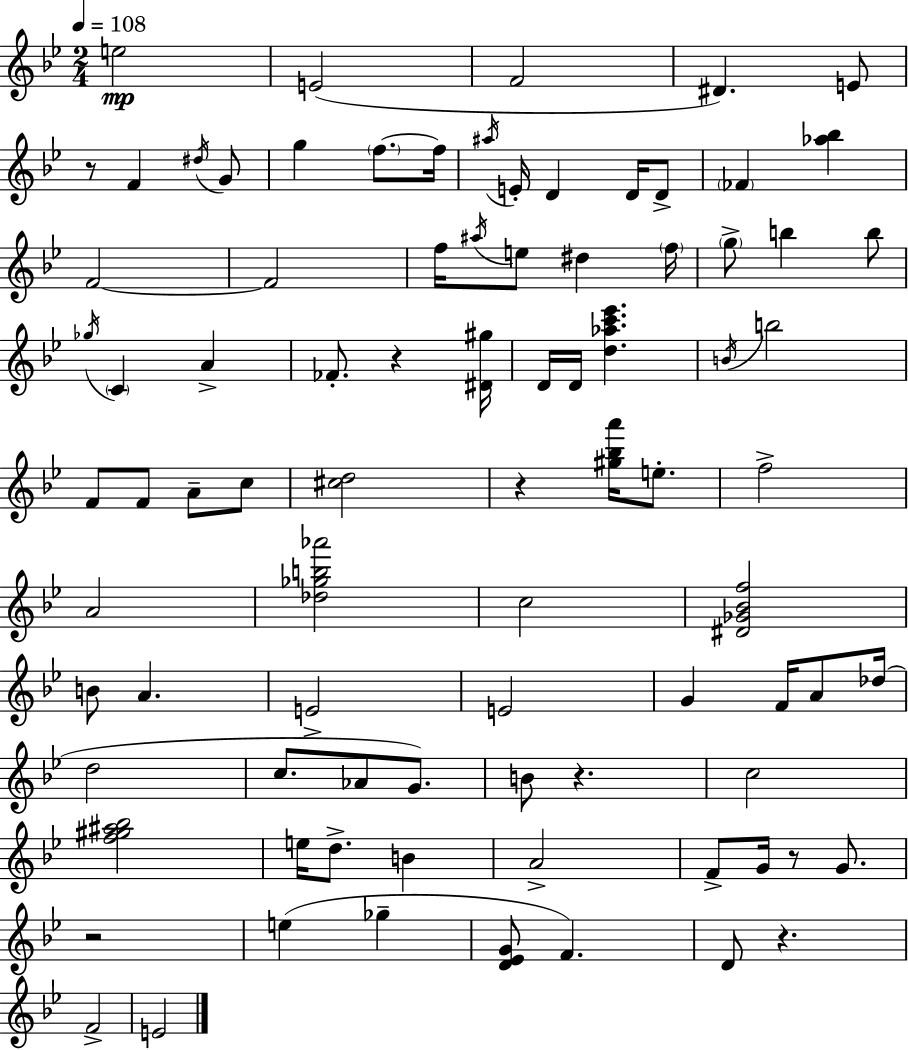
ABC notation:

X:1
T:
M:2/4
L:1/8
Q:1/4=108
K:Bb
!mp!=e4 | (=E4 | F4 | ^D3) =E |
z F2 {/^d/2} G | g2 f3/2- f/2 | {/^a/2} .=E/2 D2 D/2 !accent!D | _F2 [_ab]2 |
F4- | F4 | f/2 {/^a/2} =e ^d2 f/2 | !accent!g =b2 =b |
{/_g/2} C2 !accent!A2 | ._F3/2 z2 [^D^g]/2 | D/2 D/2 [d_ac'e']3 | {/=B/2} =b4 |
F F !tenuto!A c | [^cd]4 | z2 [^gba']/2 .=e3/2 | !accent!f4 |
A4 | [_d_g=b_a']4 | c4 | [^D_GBf]4 |
=B A3 | !accent!=E4 | =E4 | G2 F/2 A (_d/2 |
d4 | c3/2 _A G3/2) | =B z3 | c4 |
[f^g^ab]4 | =e/2 !accent!d3/2 =B2 | !accent!A4 | !accent!F G/2 z G3/2 |
z4 | (=e2 !tenuto!_g2 | [DEG] F3) | D z3 |
!accent!F4 | =E4 |]